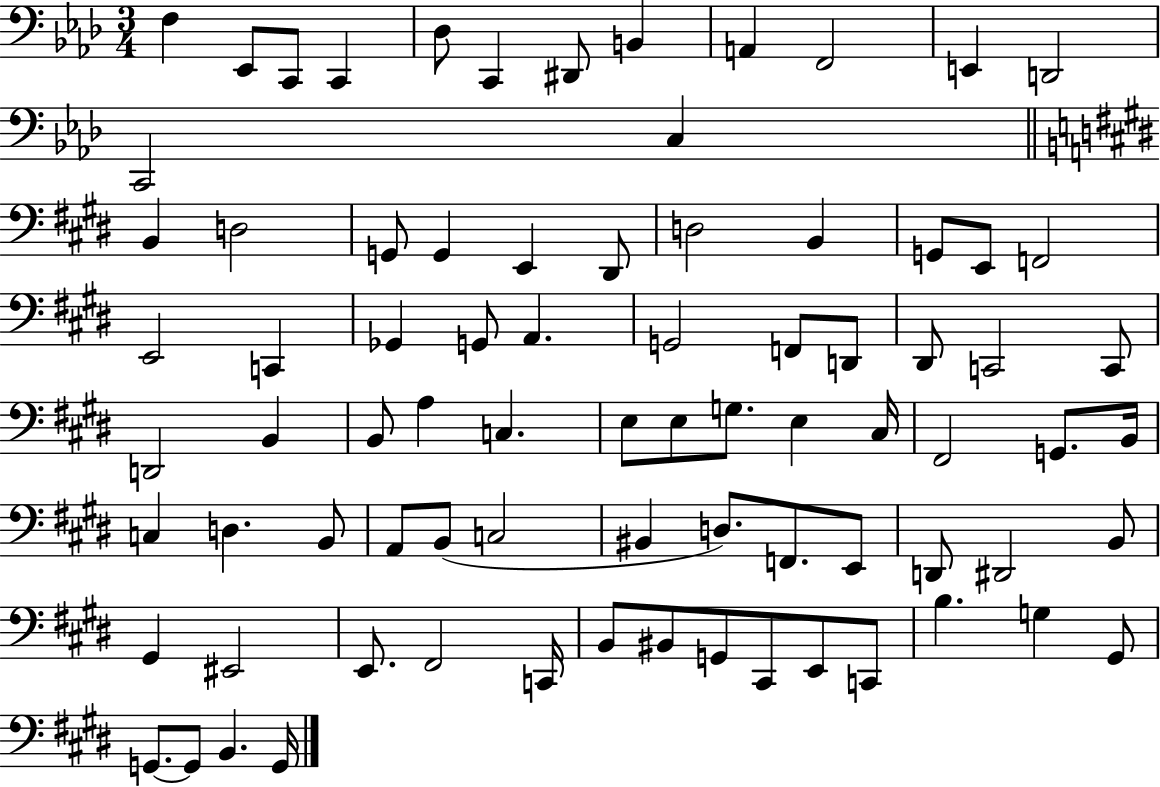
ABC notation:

X:1
T:
M:3/4
L:1/8
K:Ab clef=bass
F,2 E,, C,, C,,2 | D, C,,2 ^D,, =B,,2 | =A,,2 F,,4 | =E,,2 =D,,4 |
C,,4 C,2 ||
K:E clef=bass
B,,2 =D,4 | =G,, =G,,2 E,,2 D,, | =D,4 B,,2 | =G,, E,, =F,,4 |
E,,4 =C,,2 | _G,,2 =G,, A,,3 | =G,,4 =F,, =D,, | D,, =C,,4 =C,, |
=D,,4 B,,2 | B,, A,2 =C,3 | E, E, =G,3/2 E,2 C,/2 | F,,4 =G,,3/2 B,,/2 |
=C,2 =D,3 B,, | A,, (B,, =C,4 | ^B,,2 =D,3/2) =F,,3/2 E,, | =D,, ^D,,4 B,, |
G,,2 ^E,,4 | E,,3/2 F,,4 =C,,/2 | B,, ^B,, =G,, C,, E,, =C,, | B,3 =G,2 ^G,, |
=G,,3/2- =G,, B,,3 =G,,/2 |]